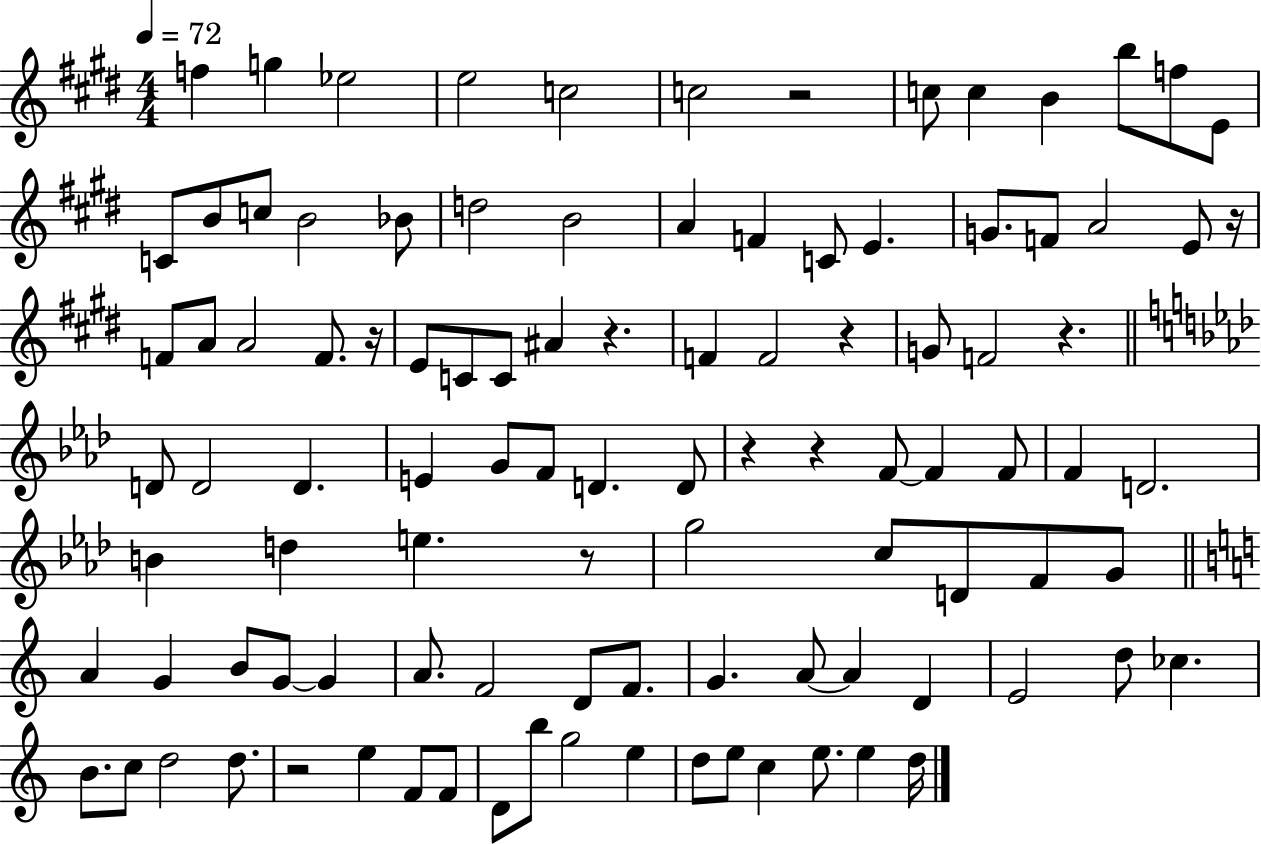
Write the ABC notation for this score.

X:1
T:
M:4/4
L:1/8
Q:1/4=72
K:E
=f2 =g2 _e4 | e4 =c4 | =c4 z4 | =c =c2 B2 b =f E |
=C B =c B4 _B | =d4 B4 | A2 =F2 =C E3 | =G3/2 =F A4 E z/2 |
=F A A4 =F3/2 z/2 | E =C =C ^A2 z3 | =F2 =F4 z2 | =G =F4 z3 ||
K:Ab
=D =D4 =D3 | =E2 G F =D3 =D | z2 z2 F- F2 F | F2 =D6 |
=B2 =d2 =e3 z | g4 c =D F G ||
K:C
A2 G2 B G- G2 | A3/2 F4 D F3/2 | G3 A- A2 D2 | E4 d _c3 |
B3/2 c d4 d3/2 | z4 e2 F F | D b g4 e2 | d e c2 e3/2 e2 d/2 |]